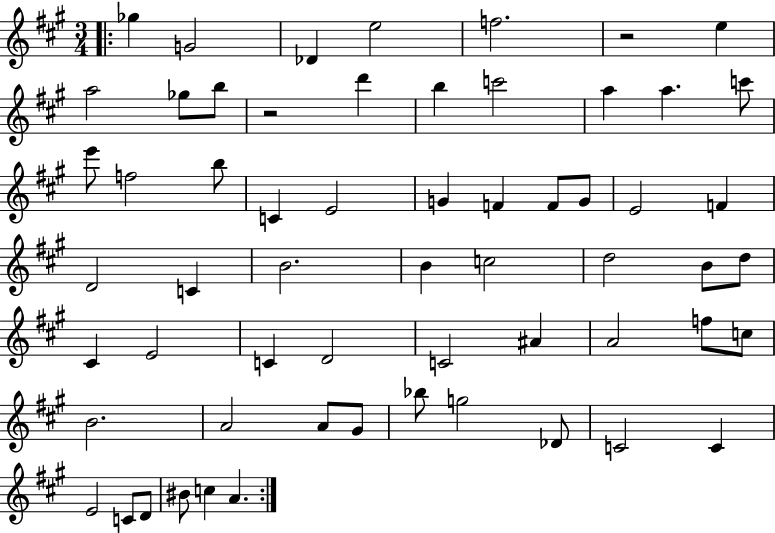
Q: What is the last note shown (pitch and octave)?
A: A4